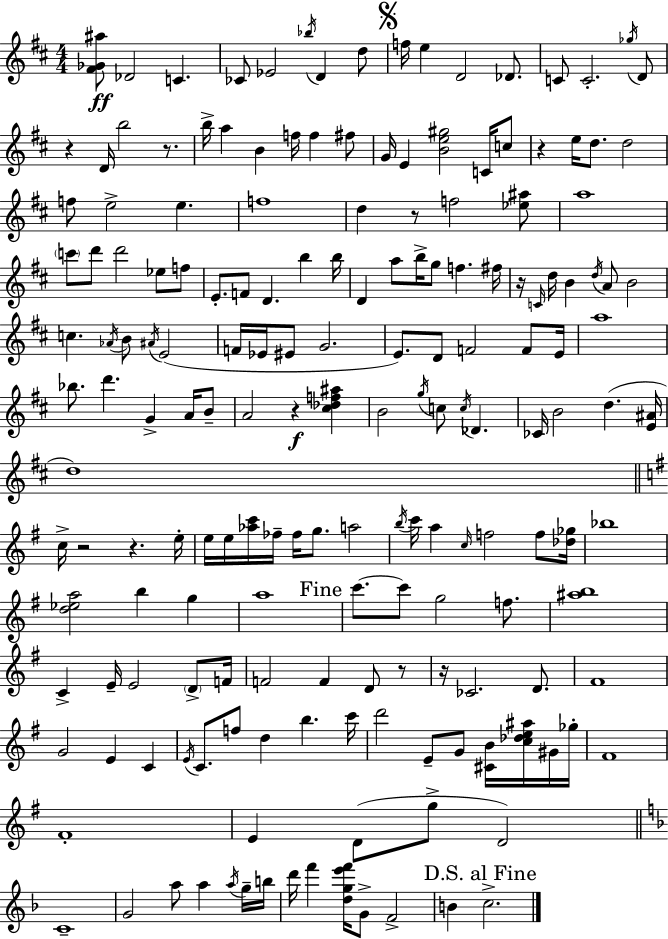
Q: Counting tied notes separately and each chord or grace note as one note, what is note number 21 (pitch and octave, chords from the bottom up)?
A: B4